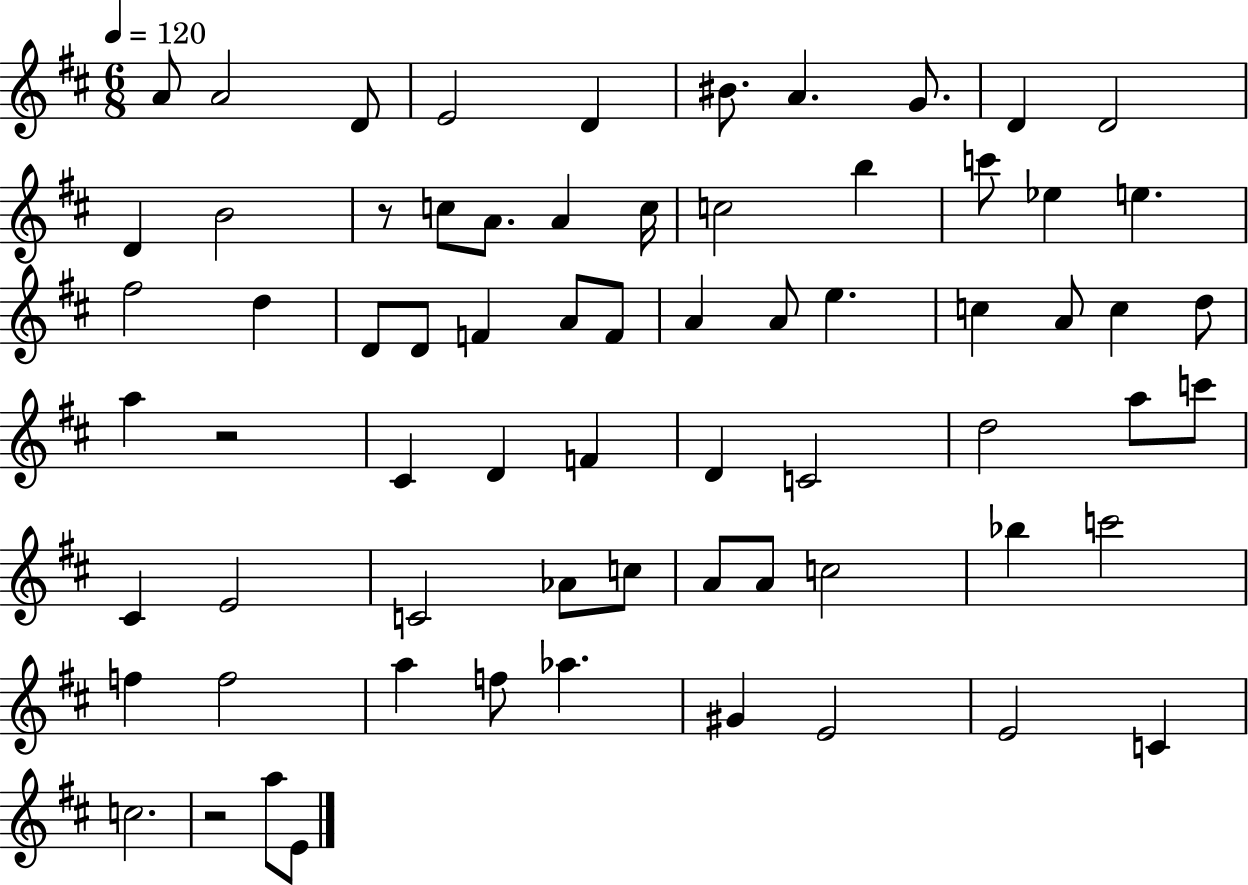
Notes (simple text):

A4/e A4/h D4/e E4/h D4/q B#4/e. A4/q. G4/e. D4/q D4/h D4/q B4/h R/e C5/e A4/e. A4/q C5/s C5/h B5/q C6/e Eb5/q E5/q. F#5/h D5/q D4/e D4/e F4/q A4/e F4/e A4/q A4/e E5/q. C5/q A4/e C5/q D5/e A5/q R/h C#4/q D4/q F4/q D4/q C4/h D5/h A5/e C6/e C#4/q E4/h C4/h Ab4/e C5/e A4/e A4/e C5/h Bb5/q C6/h F5/q F5/h A5/q F5/e Ab5/q. G#4/q E4/h E4/h C4/q C5/h. R/h A5/e E4/e